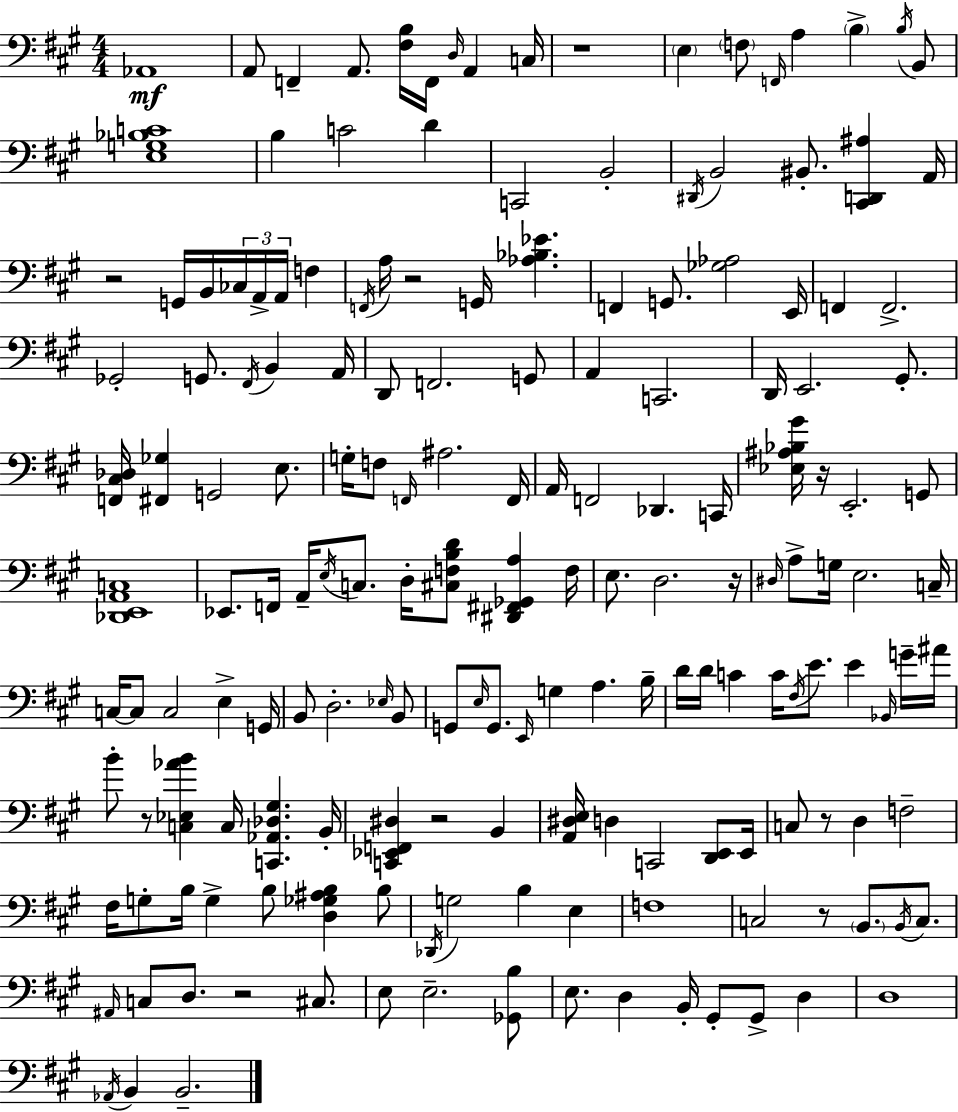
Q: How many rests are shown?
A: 10